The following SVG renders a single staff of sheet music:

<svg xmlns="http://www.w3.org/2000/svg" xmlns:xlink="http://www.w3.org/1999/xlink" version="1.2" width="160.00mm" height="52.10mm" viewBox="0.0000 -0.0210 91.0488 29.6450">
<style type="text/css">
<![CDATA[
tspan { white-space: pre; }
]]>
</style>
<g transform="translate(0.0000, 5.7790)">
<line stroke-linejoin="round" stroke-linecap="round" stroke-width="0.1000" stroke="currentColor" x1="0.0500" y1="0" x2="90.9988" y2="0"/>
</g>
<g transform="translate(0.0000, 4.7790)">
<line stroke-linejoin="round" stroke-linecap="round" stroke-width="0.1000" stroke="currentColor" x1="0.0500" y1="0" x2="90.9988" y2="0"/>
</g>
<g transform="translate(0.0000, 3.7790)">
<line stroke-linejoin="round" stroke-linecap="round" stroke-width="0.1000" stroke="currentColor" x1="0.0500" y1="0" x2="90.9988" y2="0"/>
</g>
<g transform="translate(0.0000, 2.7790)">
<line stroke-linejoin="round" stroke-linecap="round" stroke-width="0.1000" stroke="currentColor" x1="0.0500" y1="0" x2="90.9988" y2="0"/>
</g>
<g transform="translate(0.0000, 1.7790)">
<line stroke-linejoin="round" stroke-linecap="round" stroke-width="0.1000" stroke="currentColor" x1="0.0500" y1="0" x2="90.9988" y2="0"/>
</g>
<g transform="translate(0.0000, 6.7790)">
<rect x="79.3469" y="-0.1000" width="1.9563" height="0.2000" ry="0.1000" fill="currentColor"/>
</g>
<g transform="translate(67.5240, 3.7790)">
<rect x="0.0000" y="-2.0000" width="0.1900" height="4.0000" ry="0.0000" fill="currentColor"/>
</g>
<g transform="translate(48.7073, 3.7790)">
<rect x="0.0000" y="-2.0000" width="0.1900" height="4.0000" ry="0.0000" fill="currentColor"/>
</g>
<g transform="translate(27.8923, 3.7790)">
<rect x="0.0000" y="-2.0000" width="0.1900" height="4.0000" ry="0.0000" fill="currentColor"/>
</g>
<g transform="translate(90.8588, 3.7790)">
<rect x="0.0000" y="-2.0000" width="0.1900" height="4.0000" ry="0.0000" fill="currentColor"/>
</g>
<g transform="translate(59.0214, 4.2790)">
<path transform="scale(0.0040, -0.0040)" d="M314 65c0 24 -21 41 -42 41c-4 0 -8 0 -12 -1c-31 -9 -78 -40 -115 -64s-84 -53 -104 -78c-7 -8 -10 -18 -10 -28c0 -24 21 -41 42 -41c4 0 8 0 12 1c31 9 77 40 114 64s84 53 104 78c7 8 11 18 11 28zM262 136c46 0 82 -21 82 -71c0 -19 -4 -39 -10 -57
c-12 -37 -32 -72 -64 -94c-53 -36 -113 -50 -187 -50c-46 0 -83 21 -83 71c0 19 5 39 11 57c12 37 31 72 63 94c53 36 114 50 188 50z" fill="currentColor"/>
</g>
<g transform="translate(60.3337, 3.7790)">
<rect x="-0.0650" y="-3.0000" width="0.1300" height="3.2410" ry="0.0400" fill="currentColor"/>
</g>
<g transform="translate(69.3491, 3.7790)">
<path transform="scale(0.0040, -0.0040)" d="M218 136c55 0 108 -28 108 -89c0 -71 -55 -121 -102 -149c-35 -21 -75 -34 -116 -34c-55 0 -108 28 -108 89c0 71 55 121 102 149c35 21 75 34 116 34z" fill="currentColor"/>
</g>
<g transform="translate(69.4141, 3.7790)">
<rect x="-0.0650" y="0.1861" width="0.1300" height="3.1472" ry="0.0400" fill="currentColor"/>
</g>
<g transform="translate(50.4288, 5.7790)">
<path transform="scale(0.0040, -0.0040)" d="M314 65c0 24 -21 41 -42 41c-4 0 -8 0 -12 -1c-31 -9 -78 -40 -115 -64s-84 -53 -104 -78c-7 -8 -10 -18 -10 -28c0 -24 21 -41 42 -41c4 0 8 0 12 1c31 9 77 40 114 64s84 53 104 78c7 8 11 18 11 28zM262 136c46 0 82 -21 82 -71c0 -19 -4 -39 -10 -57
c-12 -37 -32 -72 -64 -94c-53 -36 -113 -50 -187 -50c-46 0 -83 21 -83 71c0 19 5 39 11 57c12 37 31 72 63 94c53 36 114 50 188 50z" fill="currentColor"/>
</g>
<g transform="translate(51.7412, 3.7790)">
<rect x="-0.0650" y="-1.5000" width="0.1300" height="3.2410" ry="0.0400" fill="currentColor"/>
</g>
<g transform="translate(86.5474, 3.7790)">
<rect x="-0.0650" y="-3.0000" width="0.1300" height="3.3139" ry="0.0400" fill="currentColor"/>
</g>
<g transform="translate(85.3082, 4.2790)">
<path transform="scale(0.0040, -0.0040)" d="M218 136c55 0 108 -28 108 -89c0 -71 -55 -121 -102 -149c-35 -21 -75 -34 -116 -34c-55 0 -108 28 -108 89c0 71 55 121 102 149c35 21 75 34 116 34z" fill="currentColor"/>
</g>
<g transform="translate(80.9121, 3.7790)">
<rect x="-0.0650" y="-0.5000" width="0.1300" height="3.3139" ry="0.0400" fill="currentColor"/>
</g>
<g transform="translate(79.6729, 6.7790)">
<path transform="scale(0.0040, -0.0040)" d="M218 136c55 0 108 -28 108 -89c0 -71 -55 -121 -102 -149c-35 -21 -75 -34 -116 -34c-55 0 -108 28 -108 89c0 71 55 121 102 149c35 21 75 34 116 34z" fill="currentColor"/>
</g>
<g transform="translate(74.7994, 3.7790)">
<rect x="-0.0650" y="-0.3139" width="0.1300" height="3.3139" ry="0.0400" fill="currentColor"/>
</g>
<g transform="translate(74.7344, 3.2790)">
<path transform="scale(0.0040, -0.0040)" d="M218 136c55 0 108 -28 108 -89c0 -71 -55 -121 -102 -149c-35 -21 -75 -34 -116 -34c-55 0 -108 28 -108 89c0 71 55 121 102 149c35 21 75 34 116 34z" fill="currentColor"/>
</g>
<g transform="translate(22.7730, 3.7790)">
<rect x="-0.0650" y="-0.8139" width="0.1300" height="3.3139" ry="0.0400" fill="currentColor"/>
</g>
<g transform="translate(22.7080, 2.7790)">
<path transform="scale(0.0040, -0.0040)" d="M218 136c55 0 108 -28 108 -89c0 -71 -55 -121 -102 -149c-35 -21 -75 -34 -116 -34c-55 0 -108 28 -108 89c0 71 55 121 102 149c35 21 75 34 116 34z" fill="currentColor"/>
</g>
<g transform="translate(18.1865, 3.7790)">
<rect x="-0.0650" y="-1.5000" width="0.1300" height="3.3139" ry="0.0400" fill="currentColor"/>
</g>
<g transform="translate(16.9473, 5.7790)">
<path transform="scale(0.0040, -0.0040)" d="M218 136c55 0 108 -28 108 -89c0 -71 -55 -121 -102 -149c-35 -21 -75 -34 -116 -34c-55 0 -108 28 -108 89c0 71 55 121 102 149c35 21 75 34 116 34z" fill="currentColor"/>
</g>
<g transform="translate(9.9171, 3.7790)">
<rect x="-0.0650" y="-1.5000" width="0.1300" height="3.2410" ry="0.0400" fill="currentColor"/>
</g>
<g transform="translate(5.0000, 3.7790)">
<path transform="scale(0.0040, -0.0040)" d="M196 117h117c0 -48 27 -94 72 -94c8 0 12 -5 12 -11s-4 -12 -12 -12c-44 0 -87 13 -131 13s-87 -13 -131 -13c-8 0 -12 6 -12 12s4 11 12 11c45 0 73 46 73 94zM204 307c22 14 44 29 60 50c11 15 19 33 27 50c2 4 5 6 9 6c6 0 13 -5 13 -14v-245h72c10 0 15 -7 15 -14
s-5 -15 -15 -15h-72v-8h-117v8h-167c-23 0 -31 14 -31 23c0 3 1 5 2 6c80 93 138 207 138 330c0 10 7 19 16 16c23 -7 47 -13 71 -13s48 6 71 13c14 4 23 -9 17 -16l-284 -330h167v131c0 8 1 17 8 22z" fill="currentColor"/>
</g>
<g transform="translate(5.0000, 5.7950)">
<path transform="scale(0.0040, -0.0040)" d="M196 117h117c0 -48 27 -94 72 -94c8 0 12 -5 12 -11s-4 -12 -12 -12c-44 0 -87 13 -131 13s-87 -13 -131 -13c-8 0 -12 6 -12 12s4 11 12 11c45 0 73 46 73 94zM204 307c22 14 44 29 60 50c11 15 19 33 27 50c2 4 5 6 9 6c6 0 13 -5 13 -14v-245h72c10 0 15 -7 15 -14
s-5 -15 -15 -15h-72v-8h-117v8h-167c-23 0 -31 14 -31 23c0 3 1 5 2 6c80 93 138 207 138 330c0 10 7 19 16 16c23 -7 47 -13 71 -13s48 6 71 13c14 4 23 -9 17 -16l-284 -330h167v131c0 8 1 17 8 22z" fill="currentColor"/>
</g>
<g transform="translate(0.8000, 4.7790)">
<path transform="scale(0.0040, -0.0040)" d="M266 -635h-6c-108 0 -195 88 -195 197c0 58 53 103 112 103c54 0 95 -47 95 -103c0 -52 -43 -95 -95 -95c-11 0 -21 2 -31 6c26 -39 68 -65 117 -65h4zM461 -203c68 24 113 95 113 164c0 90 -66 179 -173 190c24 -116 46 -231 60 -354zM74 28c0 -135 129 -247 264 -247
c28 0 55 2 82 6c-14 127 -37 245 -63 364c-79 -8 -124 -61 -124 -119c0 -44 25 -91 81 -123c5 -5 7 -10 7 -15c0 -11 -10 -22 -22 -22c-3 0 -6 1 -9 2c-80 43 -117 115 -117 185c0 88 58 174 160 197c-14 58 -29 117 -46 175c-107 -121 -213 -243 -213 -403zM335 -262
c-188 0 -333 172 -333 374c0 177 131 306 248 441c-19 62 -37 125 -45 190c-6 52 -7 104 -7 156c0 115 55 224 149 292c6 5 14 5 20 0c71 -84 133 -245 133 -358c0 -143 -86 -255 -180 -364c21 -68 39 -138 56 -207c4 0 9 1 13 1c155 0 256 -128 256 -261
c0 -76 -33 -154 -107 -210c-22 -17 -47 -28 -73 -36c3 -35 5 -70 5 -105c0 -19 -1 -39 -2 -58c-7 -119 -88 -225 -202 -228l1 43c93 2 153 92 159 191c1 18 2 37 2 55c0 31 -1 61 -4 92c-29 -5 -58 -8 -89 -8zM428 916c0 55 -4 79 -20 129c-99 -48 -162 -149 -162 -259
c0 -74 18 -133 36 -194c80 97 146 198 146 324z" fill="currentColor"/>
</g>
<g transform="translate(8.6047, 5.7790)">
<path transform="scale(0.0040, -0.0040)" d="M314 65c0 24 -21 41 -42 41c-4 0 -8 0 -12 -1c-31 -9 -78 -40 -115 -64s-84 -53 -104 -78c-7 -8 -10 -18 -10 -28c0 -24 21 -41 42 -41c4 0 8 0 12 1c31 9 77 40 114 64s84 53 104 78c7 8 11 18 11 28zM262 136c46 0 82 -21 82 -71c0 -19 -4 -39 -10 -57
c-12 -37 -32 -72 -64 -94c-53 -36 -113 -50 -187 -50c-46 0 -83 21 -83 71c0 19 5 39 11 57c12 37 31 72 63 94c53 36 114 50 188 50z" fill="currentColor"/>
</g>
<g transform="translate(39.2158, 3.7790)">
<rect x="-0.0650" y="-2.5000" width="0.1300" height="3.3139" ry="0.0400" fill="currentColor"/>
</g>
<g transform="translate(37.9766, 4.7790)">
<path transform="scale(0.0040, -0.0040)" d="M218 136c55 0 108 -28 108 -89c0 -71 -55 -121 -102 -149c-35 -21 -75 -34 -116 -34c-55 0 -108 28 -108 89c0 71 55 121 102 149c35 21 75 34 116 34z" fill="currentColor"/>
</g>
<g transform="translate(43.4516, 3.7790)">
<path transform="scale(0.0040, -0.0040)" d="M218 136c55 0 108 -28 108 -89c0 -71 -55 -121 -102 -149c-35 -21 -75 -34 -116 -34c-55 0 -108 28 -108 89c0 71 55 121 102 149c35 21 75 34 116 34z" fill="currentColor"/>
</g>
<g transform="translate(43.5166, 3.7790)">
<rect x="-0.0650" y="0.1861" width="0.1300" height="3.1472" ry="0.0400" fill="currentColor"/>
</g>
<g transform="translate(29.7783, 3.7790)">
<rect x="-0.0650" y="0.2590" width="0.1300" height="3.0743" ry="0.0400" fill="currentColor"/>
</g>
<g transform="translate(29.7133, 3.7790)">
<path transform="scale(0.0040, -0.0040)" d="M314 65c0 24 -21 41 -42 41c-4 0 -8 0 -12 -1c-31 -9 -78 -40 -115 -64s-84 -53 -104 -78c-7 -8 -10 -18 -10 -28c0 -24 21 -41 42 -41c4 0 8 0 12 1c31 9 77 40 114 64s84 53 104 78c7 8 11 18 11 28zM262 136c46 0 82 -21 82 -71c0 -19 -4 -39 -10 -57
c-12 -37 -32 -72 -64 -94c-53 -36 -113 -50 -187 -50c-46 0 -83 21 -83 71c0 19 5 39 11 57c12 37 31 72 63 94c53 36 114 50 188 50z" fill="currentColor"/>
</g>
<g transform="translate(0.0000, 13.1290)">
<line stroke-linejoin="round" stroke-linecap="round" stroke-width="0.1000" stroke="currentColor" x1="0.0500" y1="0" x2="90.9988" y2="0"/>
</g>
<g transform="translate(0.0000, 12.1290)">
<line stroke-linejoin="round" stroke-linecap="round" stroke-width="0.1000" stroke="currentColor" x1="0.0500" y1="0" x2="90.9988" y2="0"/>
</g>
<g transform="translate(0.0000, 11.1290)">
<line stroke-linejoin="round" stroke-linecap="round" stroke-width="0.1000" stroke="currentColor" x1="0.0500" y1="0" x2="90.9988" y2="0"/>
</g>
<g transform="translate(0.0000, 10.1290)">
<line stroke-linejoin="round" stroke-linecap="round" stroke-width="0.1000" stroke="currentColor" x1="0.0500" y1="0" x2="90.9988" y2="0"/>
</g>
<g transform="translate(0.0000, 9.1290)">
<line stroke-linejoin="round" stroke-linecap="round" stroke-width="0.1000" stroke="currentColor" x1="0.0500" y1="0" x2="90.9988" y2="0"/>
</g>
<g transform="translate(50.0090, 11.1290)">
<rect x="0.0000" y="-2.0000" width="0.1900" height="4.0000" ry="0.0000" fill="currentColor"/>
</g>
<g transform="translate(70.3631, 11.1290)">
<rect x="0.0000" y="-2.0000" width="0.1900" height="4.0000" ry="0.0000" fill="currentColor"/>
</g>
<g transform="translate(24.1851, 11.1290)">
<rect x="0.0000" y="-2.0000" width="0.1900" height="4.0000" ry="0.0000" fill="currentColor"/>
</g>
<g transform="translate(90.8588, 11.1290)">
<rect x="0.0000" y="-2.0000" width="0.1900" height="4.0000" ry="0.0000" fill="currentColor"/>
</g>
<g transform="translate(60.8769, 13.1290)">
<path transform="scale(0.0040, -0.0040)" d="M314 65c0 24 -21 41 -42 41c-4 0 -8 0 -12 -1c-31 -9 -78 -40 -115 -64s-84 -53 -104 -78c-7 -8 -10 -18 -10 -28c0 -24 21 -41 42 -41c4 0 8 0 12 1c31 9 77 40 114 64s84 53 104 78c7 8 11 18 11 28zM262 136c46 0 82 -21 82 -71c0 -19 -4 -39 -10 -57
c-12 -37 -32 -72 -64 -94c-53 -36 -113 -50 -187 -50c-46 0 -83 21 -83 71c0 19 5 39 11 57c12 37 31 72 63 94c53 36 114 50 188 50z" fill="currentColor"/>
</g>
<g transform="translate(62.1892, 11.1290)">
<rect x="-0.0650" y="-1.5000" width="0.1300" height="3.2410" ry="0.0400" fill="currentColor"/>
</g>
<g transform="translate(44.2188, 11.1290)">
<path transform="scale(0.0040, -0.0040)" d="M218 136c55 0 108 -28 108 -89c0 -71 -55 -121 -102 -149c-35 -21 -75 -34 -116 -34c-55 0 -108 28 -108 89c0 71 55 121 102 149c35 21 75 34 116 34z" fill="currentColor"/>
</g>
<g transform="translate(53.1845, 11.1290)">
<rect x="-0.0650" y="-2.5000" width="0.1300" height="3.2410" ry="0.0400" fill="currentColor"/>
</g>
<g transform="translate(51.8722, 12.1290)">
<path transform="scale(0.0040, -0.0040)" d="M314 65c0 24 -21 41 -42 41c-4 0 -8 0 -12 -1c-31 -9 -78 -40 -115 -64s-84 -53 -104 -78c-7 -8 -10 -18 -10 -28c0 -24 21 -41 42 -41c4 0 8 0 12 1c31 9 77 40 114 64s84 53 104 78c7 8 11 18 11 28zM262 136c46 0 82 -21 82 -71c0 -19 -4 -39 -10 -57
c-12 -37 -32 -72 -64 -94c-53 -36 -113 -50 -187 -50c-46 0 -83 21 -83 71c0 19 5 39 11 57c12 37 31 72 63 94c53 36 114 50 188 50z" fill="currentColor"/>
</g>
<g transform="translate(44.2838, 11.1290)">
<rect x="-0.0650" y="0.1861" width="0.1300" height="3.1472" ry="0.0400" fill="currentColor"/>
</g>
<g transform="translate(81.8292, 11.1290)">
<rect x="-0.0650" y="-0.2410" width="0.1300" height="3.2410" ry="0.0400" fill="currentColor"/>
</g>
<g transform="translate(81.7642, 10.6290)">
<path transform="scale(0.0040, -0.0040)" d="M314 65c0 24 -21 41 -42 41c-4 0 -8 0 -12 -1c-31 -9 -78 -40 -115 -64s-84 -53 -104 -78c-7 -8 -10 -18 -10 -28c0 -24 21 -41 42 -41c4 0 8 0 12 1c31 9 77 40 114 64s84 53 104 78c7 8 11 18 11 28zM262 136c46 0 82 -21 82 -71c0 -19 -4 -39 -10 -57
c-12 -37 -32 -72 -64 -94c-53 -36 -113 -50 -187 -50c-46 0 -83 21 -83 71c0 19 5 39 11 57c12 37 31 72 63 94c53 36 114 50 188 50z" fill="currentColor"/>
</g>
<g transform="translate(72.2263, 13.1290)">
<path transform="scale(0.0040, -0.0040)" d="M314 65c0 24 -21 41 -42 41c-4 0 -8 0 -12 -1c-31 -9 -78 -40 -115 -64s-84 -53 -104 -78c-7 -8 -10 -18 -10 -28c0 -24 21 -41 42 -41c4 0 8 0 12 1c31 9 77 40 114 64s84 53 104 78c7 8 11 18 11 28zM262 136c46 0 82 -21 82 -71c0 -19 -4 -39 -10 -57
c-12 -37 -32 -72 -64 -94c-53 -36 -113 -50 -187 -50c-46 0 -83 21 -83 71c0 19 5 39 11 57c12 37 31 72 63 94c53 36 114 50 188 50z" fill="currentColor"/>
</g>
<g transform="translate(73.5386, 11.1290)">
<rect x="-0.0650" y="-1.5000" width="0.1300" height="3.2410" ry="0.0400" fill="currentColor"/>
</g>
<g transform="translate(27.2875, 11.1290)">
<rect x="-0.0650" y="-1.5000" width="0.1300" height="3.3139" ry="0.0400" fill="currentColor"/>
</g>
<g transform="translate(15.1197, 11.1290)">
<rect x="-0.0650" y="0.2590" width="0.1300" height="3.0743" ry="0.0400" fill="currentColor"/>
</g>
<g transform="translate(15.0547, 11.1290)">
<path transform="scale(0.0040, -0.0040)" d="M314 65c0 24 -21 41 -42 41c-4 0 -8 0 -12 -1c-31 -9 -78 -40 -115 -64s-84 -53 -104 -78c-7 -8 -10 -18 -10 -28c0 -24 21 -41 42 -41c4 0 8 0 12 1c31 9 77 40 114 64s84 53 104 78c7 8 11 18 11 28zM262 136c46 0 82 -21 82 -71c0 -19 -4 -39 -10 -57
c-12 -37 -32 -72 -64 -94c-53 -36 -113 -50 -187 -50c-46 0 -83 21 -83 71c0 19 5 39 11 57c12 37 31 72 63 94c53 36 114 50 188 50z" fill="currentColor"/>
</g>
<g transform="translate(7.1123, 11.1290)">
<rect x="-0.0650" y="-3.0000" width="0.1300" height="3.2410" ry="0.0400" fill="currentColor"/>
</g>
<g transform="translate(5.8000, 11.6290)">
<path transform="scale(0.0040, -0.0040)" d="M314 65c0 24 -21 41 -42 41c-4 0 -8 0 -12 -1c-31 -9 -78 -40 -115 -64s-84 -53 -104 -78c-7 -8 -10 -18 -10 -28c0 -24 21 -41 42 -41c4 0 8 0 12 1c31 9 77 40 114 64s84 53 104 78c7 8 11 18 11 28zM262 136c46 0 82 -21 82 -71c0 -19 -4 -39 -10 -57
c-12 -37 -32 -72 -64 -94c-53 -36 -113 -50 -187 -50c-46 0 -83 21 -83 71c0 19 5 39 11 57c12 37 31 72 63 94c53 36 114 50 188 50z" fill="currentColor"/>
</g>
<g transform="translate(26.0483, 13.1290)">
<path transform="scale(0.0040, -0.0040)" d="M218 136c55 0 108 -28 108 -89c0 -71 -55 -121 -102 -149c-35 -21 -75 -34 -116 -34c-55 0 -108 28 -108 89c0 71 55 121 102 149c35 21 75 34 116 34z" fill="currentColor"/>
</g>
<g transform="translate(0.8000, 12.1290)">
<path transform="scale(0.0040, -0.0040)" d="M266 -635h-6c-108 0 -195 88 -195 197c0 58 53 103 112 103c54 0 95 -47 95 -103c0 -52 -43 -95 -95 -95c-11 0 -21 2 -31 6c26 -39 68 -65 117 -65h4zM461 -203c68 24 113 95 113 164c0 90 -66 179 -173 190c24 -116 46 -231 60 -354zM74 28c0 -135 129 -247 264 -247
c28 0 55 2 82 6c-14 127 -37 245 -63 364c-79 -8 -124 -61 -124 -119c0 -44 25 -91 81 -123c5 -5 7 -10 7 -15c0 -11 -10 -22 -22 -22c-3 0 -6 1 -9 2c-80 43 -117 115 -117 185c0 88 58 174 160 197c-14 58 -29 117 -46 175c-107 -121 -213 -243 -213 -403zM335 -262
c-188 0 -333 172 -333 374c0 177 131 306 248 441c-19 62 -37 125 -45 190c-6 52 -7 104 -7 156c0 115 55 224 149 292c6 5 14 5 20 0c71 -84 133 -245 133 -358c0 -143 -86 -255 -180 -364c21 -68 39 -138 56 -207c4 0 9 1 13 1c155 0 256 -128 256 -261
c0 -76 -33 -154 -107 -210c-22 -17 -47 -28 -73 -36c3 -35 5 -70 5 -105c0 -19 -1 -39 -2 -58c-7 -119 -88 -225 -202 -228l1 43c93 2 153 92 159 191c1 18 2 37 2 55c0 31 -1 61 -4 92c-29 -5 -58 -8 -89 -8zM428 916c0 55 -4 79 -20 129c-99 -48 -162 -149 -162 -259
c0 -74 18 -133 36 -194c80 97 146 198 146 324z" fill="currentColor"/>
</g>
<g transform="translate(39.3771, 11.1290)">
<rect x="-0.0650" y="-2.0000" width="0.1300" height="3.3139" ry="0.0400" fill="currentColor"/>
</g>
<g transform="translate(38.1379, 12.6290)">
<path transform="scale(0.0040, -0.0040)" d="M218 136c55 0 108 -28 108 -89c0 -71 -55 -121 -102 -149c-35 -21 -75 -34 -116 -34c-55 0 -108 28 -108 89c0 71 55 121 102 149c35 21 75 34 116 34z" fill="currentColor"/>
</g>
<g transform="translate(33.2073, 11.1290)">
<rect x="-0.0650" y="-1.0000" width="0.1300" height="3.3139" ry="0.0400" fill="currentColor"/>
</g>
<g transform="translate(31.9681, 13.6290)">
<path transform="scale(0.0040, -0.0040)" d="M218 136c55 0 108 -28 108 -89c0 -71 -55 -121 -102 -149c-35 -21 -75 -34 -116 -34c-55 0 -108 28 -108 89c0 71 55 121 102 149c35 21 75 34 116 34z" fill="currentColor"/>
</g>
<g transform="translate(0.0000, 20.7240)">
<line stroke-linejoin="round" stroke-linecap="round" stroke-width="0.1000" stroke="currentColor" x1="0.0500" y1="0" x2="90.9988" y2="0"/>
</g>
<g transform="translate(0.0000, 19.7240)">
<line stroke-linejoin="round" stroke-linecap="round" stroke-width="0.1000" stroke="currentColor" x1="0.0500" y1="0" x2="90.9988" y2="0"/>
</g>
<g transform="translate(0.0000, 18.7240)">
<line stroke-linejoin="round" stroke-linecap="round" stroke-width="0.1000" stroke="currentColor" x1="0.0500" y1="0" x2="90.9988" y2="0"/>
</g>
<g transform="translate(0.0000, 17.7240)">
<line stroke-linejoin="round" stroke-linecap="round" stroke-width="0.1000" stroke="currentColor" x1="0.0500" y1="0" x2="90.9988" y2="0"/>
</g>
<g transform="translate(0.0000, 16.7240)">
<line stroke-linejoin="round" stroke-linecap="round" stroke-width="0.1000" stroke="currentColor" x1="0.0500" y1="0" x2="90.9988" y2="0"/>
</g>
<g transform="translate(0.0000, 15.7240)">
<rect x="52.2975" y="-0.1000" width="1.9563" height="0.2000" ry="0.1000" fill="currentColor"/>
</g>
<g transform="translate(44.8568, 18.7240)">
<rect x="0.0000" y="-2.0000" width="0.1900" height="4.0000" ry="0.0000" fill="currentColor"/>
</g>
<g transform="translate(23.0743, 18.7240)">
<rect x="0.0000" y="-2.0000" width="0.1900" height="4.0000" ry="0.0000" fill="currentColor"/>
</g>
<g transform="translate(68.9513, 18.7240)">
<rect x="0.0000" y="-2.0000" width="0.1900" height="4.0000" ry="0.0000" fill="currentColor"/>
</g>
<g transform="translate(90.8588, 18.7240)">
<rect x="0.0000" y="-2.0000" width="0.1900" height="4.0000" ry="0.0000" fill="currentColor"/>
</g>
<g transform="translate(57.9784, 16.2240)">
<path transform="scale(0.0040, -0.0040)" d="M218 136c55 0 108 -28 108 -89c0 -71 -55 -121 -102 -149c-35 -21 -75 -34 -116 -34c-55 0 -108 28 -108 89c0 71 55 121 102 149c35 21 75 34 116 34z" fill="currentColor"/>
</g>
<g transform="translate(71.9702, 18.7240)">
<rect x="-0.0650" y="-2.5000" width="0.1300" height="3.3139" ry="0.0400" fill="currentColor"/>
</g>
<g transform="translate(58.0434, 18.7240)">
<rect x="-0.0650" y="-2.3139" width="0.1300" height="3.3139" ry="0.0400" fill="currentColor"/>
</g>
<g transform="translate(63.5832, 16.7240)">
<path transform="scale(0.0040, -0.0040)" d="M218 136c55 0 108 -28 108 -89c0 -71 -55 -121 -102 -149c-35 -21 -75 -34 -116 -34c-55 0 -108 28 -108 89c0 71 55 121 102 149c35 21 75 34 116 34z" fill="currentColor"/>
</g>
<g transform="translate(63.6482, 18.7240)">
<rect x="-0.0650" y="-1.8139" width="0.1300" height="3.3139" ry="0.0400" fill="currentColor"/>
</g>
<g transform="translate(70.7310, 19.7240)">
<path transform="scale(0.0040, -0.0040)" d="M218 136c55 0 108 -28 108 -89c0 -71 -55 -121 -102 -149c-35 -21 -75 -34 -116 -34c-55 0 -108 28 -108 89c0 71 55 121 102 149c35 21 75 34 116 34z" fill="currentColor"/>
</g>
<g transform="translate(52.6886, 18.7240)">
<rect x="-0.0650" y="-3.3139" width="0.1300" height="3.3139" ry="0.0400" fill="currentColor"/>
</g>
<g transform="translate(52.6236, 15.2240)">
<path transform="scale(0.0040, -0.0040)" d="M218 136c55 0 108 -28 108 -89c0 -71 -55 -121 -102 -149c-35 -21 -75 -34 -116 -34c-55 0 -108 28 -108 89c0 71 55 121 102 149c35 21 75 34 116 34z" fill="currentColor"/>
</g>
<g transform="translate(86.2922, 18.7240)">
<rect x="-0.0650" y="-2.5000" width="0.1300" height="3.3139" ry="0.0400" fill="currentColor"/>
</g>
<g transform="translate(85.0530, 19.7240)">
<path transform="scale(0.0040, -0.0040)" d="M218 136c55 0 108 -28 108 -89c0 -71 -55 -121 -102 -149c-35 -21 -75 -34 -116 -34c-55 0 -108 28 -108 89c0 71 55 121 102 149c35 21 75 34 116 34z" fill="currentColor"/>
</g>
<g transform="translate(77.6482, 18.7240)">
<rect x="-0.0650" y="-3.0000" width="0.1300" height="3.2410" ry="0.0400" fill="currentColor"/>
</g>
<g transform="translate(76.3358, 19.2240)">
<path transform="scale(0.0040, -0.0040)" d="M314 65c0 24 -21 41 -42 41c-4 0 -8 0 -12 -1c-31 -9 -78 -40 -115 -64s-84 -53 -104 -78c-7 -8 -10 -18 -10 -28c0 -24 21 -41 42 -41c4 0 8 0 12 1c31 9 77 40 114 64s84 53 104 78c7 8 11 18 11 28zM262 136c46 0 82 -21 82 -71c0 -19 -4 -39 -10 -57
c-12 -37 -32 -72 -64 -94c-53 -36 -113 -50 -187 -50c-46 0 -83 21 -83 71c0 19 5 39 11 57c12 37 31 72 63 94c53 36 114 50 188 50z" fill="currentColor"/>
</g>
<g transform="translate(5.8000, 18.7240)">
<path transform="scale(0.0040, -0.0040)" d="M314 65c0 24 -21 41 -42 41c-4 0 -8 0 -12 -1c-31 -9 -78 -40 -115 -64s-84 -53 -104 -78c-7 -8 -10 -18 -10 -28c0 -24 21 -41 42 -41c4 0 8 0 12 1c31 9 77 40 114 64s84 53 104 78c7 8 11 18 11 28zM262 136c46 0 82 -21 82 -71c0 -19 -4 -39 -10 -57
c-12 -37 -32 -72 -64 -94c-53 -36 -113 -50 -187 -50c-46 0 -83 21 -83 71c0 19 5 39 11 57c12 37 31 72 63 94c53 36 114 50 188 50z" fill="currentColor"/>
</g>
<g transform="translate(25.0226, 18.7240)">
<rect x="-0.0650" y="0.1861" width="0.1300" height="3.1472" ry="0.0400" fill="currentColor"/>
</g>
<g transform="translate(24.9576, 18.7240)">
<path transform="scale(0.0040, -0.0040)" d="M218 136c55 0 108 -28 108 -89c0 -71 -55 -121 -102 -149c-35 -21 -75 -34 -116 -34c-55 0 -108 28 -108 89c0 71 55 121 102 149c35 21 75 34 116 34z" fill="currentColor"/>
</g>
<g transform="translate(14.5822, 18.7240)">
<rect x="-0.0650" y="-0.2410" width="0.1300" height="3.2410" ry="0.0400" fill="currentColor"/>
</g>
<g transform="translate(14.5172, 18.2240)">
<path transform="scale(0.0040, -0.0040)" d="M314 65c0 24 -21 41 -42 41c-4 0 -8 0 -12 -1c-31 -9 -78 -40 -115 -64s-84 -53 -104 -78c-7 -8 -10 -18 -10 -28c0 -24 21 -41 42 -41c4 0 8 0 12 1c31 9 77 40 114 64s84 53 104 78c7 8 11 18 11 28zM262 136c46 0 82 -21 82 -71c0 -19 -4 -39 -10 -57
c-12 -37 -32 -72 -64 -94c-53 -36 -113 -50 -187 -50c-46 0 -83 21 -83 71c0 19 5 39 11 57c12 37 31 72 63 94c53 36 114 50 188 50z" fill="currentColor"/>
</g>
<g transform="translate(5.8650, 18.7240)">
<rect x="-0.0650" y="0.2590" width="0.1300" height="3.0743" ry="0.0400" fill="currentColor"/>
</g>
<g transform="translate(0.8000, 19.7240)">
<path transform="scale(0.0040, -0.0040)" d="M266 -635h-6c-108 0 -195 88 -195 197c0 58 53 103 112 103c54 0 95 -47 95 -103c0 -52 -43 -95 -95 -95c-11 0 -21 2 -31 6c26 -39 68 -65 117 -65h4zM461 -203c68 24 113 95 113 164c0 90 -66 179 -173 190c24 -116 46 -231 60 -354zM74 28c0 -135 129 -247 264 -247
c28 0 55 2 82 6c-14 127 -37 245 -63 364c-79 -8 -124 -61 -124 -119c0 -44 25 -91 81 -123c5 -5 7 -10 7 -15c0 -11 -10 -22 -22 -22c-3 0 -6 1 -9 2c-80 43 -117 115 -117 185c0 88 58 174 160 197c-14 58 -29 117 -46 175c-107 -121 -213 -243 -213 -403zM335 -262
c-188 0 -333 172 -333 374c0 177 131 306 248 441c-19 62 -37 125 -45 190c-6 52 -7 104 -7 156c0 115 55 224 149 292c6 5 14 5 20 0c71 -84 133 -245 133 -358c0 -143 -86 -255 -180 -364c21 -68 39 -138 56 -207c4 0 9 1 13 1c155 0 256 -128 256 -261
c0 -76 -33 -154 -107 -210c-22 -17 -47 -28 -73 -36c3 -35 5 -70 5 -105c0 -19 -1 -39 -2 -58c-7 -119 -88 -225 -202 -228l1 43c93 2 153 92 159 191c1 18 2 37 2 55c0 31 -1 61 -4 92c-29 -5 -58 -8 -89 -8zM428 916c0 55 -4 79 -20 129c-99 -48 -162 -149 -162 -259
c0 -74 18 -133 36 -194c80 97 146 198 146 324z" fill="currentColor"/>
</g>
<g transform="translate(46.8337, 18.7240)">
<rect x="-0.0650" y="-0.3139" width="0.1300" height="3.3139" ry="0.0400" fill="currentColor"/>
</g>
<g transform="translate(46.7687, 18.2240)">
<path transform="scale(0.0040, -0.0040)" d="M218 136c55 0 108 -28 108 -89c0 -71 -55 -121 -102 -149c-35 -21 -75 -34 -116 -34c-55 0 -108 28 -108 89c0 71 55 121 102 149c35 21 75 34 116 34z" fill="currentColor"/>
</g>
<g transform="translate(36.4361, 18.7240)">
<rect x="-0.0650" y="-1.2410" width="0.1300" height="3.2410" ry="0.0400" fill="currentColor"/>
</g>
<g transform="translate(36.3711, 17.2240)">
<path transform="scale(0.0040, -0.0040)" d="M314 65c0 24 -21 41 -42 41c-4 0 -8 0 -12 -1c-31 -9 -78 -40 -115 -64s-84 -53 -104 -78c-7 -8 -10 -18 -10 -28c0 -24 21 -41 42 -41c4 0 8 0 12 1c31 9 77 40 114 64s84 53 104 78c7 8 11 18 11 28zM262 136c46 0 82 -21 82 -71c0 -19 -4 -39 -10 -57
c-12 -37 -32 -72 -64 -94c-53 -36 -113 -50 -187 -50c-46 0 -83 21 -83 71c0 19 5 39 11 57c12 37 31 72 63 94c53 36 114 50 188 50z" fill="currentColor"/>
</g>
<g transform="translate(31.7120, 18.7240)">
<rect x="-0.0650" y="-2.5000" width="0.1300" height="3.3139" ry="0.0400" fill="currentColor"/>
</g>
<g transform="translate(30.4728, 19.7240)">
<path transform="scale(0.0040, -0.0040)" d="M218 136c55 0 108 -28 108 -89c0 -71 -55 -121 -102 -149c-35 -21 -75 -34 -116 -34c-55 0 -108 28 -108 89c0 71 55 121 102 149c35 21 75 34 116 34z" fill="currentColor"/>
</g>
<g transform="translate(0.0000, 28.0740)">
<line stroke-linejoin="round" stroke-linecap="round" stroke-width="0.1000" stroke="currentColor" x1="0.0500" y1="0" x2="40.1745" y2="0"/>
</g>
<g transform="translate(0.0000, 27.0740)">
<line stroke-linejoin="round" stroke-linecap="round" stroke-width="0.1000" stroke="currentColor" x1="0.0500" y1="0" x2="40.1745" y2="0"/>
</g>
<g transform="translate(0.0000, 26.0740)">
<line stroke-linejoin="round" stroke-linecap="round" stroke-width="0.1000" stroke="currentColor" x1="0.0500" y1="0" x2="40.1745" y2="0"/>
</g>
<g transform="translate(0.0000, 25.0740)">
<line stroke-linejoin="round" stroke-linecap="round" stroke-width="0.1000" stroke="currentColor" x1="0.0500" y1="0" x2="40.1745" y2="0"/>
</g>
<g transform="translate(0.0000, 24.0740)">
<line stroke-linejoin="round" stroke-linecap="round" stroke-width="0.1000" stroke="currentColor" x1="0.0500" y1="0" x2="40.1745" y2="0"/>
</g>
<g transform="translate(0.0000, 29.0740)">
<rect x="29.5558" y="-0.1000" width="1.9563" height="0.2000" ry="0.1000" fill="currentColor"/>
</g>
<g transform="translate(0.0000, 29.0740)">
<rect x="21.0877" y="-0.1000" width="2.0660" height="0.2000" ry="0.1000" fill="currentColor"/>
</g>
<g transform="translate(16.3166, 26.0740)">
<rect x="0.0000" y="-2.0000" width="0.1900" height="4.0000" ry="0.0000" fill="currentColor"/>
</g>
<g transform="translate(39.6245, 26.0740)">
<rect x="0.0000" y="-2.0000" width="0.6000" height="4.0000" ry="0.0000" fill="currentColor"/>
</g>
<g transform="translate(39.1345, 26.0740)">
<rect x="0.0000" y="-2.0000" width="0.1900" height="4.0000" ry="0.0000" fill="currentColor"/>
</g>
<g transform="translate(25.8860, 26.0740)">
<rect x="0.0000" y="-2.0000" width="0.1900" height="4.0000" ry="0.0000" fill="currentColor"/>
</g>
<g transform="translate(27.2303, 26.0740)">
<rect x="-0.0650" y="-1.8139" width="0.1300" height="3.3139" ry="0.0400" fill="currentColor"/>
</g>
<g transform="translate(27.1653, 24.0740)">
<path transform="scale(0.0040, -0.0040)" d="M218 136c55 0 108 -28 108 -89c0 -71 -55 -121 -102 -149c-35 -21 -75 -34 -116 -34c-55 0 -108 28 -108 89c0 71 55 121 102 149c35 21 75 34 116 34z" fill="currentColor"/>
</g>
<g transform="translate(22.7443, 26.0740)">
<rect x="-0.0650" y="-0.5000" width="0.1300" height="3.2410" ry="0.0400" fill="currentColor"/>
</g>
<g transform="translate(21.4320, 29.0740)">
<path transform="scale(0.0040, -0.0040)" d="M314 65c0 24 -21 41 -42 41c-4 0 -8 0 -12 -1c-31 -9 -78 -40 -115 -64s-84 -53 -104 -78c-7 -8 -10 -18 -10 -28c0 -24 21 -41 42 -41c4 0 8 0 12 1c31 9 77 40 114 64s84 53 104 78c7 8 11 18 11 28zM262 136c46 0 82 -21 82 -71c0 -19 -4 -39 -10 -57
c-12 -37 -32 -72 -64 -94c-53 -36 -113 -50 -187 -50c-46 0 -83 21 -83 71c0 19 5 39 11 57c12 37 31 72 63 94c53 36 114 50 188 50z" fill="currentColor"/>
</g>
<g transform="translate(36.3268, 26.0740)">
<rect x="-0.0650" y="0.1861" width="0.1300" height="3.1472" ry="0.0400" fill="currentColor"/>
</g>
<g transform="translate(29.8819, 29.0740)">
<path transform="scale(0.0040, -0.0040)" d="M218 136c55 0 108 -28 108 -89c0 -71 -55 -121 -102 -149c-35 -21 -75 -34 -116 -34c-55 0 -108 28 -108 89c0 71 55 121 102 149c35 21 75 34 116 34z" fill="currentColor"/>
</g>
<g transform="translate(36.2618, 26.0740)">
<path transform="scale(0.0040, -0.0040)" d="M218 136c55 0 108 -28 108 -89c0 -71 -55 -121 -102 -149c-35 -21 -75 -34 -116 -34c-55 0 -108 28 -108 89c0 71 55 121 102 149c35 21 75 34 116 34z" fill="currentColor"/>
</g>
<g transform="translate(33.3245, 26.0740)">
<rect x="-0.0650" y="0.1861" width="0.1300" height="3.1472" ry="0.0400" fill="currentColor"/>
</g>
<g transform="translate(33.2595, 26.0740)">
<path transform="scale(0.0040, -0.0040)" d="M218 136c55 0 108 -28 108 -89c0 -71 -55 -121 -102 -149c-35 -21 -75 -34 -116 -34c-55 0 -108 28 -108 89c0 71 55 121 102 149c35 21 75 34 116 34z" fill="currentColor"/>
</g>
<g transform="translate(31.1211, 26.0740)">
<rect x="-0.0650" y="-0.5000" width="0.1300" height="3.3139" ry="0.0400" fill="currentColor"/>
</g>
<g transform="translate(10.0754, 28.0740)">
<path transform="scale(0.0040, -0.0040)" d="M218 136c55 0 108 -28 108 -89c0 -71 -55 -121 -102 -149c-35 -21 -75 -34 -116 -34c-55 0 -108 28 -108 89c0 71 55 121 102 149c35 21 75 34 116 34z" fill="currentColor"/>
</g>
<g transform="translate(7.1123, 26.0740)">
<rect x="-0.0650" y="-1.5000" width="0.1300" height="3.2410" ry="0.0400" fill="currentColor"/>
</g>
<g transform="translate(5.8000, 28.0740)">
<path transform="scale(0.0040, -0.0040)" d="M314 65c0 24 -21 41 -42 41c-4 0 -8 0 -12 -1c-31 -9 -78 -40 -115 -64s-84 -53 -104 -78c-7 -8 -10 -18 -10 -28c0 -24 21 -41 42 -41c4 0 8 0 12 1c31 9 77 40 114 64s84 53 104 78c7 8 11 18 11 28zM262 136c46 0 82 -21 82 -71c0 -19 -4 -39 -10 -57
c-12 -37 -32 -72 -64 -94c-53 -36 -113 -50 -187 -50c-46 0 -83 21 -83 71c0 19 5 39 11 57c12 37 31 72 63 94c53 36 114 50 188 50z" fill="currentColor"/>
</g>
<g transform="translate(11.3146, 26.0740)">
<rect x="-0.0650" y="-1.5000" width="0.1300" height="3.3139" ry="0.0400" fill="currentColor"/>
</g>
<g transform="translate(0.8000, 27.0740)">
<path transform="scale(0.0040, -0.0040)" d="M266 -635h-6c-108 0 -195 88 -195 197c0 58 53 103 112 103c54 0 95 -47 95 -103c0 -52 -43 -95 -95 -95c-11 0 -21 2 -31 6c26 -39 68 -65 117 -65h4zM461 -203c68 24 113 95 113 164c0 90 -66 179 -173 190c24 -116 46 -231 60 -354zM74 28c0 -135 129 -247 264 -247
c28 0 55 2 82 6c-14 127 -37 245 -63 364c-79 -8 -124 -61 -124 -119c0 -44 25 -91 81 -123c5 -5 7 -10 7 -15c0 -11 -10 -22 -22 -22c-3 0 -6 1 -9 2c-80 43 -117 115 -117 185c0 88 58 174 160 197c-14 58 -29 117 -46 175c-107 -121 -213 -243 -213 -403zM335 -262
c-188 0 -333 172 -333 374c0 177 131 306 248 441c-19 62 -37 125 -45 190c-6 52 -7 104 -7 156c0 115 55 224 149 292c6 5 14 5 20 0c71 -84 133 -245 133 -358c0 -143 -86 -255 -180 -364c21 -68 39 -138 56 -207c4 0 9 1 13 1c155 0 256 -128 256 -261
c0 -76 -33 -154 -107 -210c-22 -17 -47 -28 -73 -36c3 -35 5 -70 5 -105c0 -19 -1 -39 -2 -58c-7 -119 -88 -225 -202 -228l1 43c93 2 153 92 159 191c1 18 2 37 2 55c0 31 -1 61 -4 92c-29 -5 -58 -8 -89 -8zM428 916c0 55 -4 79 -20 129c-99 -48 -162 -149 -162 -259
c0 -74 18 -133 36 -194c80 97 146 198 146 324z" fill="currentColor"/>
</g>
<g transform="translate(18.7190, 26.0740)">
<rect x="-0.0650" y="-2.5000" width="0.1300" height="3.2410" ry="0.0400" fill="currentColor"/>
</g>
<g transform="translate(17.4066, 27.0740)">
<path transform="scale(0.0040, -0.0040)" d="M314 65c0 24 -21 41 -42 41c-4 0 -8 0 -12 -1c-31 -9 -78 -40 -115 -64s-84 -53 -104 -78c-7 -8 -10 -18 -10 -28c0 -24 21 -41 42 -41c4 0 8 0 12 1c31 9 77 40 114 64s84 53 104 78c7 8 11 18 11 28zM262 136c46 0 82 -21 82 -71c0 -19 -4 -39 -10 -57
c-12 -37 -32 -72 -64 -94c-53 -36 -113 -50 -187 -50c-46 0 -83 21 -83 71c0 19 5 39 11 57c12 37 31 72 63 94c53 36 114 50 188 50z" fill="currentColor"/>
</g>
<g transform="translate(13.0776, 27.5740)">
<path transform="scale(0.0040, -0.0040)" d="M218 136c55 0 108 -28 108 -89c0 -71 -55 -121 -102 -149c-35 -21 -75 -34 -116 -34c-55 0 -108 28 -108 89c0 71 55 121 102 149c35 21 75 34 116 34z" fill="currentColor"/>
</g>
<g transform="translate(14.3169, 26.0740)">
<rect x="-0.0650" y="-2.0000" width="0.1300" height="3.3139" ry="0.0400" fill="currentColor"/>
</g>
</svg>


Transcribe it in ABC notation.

X:1
T:
M:4/4
L:1/8
K:C
E4 E2 d2 | B4 G2 B2 | E4 A4 | B2 c2 C2 A2 |
A4 B4 | E2 D2 F2 B2 | G4 E4 | E4 c4 |
B4 c4 | B2 G2 e4 | c2 b2 g2 f2 | G2 A4 G2 |
E4 E2 F2 | G4 C4 | f2 C2 B2 B2 |]